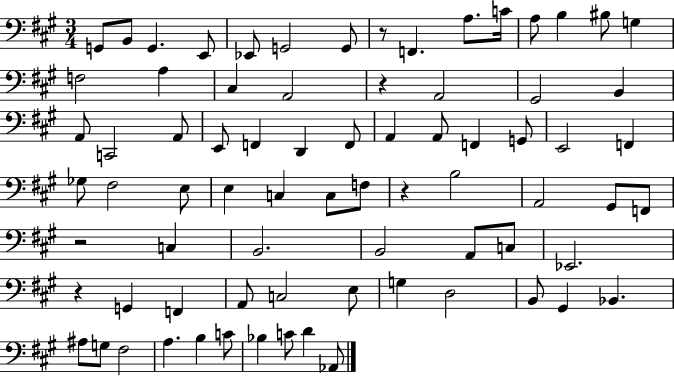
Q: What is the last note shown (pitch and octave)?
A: Ab2